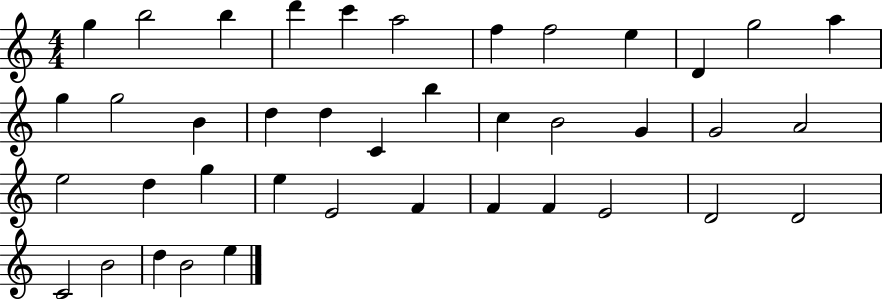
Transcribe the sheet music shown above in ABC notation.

X:1
T:
M:4/4
L:1/8
K:C
g2 b4 b2 | d'2 c'2 a4 | f2 f4 e2 | D2 g4 a2 |
g2 g4 B2 | d2 d2 C2 b2 | c2 B4 G2 | G4 A4 |
e4 d2 g2 | e2 E4 F2 | F2 F2 E4 | D4 D4 |
C4 B4 | d2 B4 e2 |]